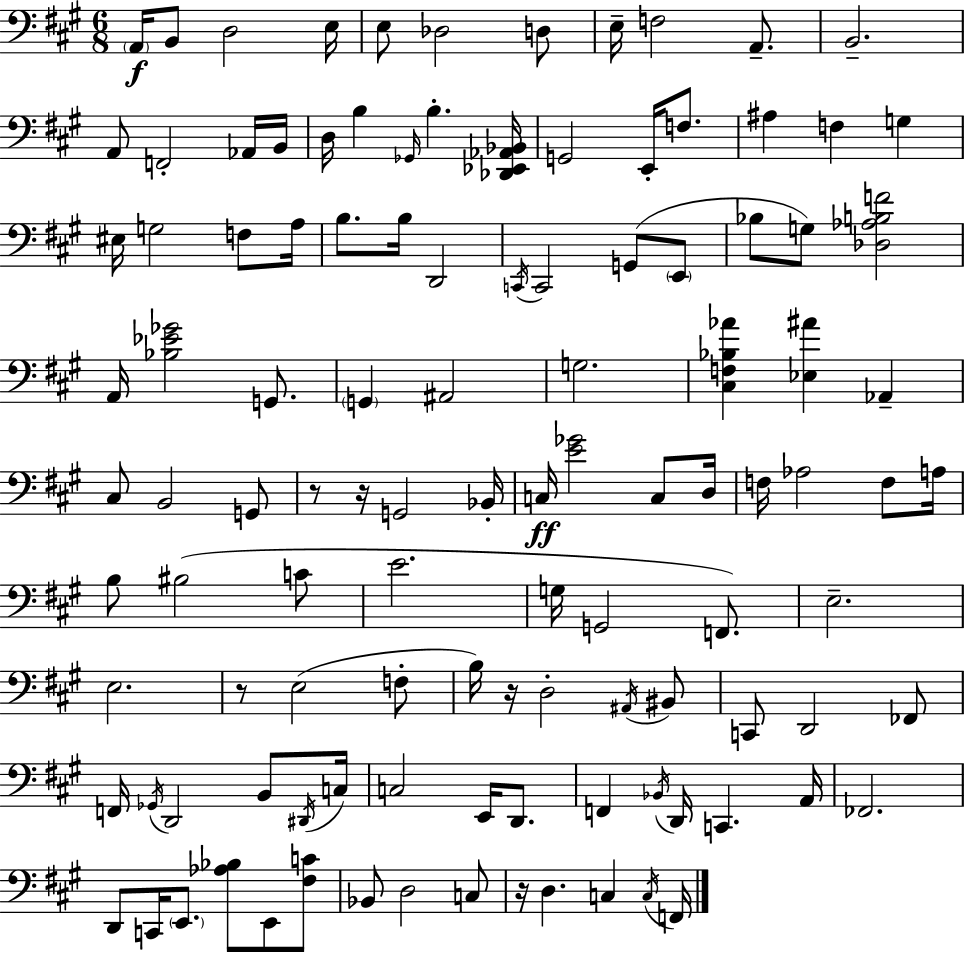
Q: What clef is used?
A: bass